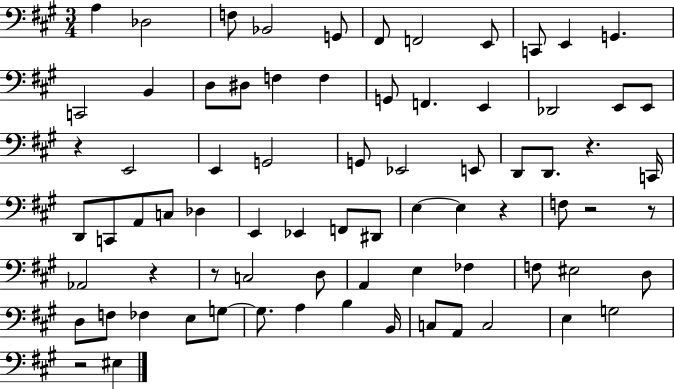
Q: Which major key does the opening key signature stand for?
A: A major